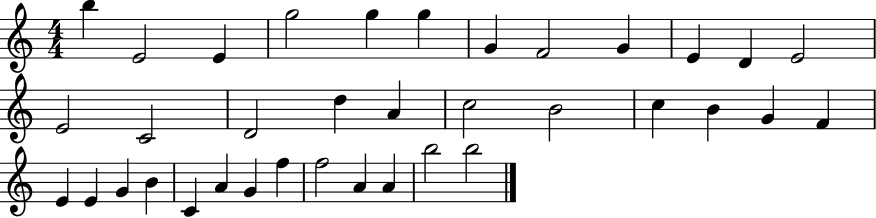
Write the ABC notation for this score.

X:1
T:
M:4/4
L:1/8
K:C
b2 E4 E2 | g4 g2 g2 | G2 F4 G2 | E2 D2 E4 |
E4 C4 | D4 d2 A2 | c4 B4 | c2 B2 G2 F2 |
E2 E2 G2 B2 | C2 A2 G2 f2 | f4 A2 A2 | b4 b4 |]